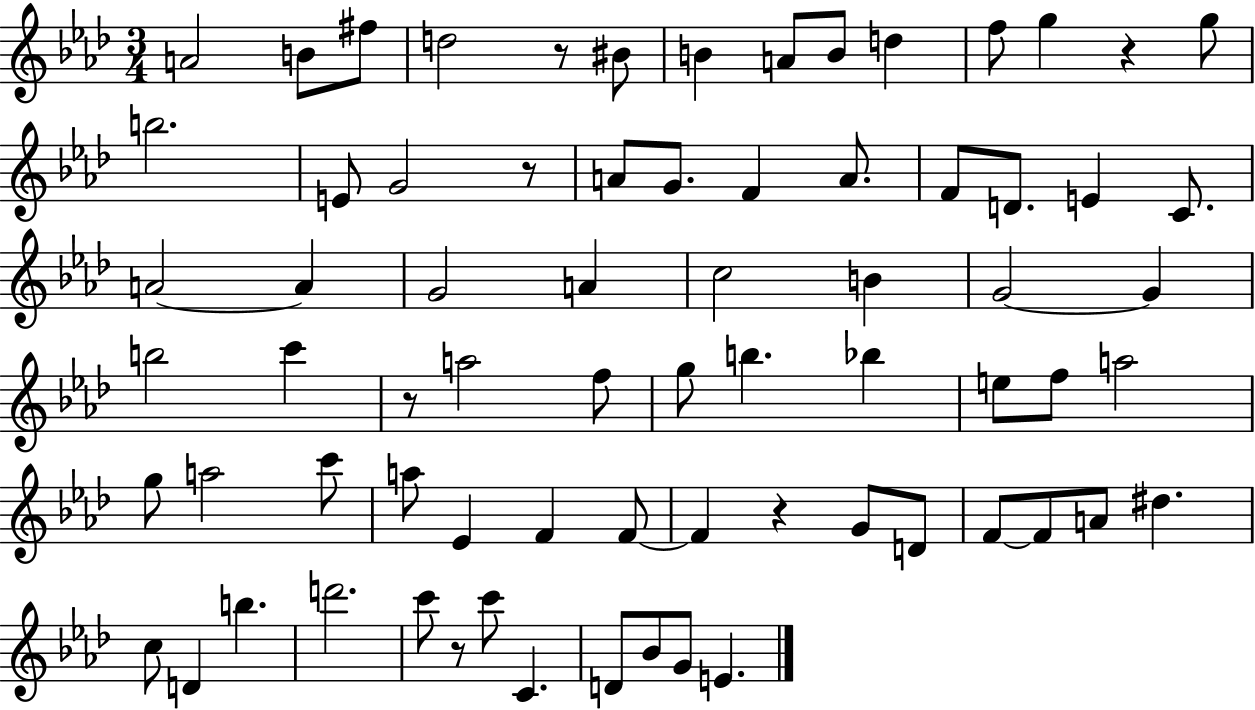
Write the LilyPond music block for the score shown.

{
  \clef treble
  \numericTimeSignature
  \time 3/4
  \key aes \major
  a'2 b'8 fis''8 | d''2 r8 bis'8 | b'4 a'8 b'8 d''4 | f''8 g''4 r4 g''8 | \break b''2. | e'8 g'2 r8 | a'8 g'8. f'4 a'8. | f'8 d'8. e'4 c'8. | \break a'2~ a'4 | g'2 a'4 | c''2 b'4 | g'2~ g'4 | \break b''2 c'''4 | r8 a''2 f''8 | g''8 b''4. bes''4 | e''8 f''8 a''2 | \break g''8 a''2 c'''8 | a''8 ees'4 f'4 f'8~ | f'4 r4 g'8 d'8 | f'8~ f'8 a'8 dis''4. | \break c''8 d'4 b''4. | d'''2. | c'''8 r8 c'''8 c'4. | d'8 bes'8 g'8 e'4. | \break \bar "|."
}